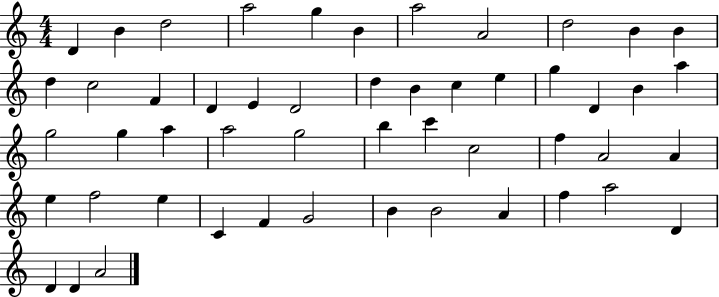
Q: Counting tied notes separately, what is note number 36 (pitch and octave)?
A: A4